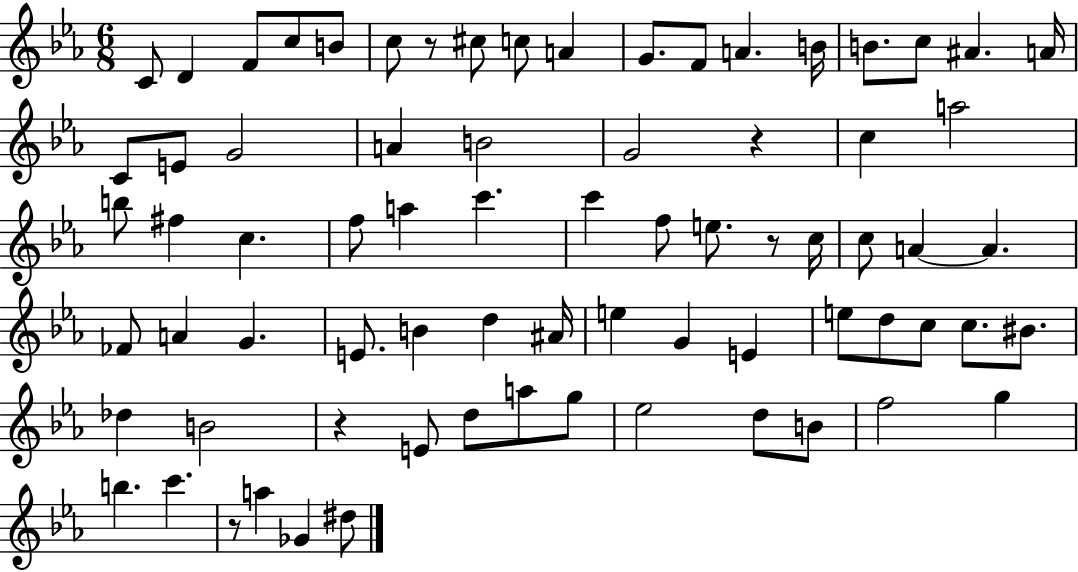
C4/e D4/q F4/e C5/e B4/e C5/e R/e C#5/e C5/e A4/q G4/e. F4/e A4/q. B4/s B4/e. C5/e A#4/q. A4/s C4/e E4/e G4/h A4/q B4/h G4/h R/q C5/q A5/h B5/e F#5/q C5/q. F5/e A5/q C6/q. C6/q F5/e E5/e. R/e C5/s C5/e A4/q A4/q. Fb4/e A4/q G4/q. E4/e. B4/q D5/q A#4/s E5/q G4/q E4/q E5/e D5/e C5/e C5/e. B#4/e. Db5/q B4/h R/q E4/e D5/e A5/e G5/e Eb5/h D5/e B4/e F5/h G5/q B5/q. C6/q. R/e A5/q Gb4/q D#5/e